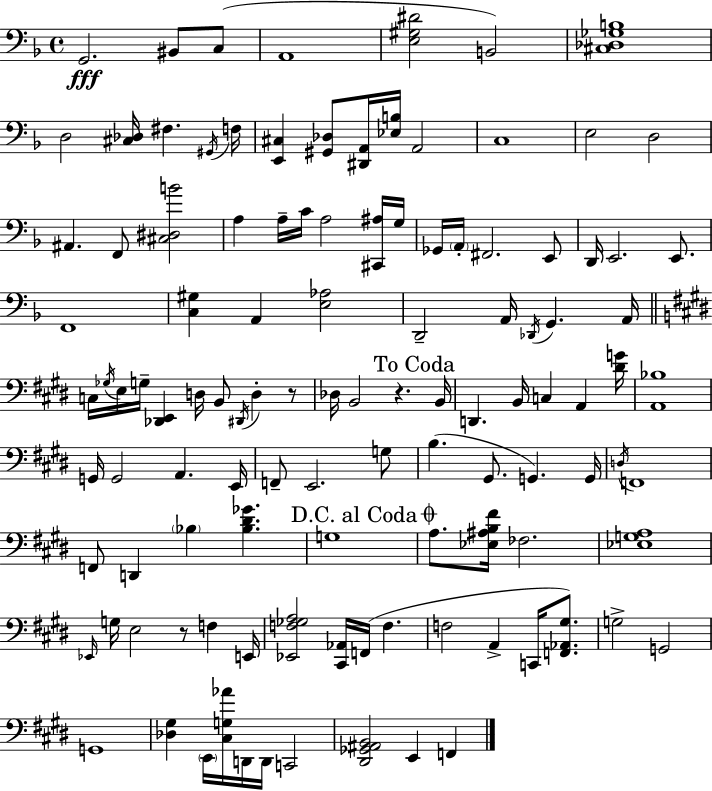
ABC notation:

X:1
T:
M:C
L:1/8
K:Dm clef=bass
!fff!G,,6 ^B,, (C, | A,,8 | [E,^G,^D]4 =B,,4) | [^C,_D,_G,=B,]8 |
D,4 [^C,_D,]/2 ^F,3 {/^G,,/2} =F,/2 | [E,,^C,]2 [^G,,_D,] [^D,,A,,]/2 [_E,=B,]/2 A,,4 | C,8 | E,4 D,4 |
^A,,3 F,, [^C,^D,=B]4 | A,2 !tenuto!A,/2 C/2 A,4 [^C,,^A,]/2 G,/2 | _G,,/2 .A,,/2 ^F,,6 E,, | D,,/2 E,,6 E,,3/2 |
F,,8 | [C,^G,]2 A,,2 [E,_A,]4 | !tenuto!D,,4 A,,/2 {/_D,,/2} G,,3 A,,/2 ||
K:E clef=bass
=C,/2 {/_G,/2} E,/2 !tenuto!=G,/2 [_D,,E,,]2 =D,/2 B,, {/^D,,/2} .=D,2 z | _D,/2 B,,4 z3 B,,/2 "^To Coda"| =D,,3 B,,/2 =C,2 A,,2 [^D=G]/2 | [A,,_B,]8 |
=G,,/2 =G,,4 A,,3 E,,/2 | !tenuto!=F,, E,,6 =G, | (B,3 G,,3/2 =G,,3) =G,,/2 | {/=D,/2} =F,,8 |
=F,, =D,,2 _B,2 [_B,^D_G]3 | =G,8 "^D.C. al Coda"| !coda!A,3/2 [_E,^A,B,F]/2 _F,6 | [_E,=G,A,]8 |
{_E,,/2} =G,/2 =E,4 z =F,2 =E,,/2 | [_E,,=F,_G,A,]4 [C,,_A,,]/2 (=F,,/2 =F,3 | =F,4 !accent!A,,2 =C,,/2 [=F,,_A,,G,]3/2) | !accent!=G,4 =G,,4 |
=G,,8 | [_D,G,]2 E,,/2 [C,=G,_A]/2 =D,,/2 =D,,/2 =C,,4 | [D,,_G,,^A,,B,,]4 E,,2 =F,,2 |]